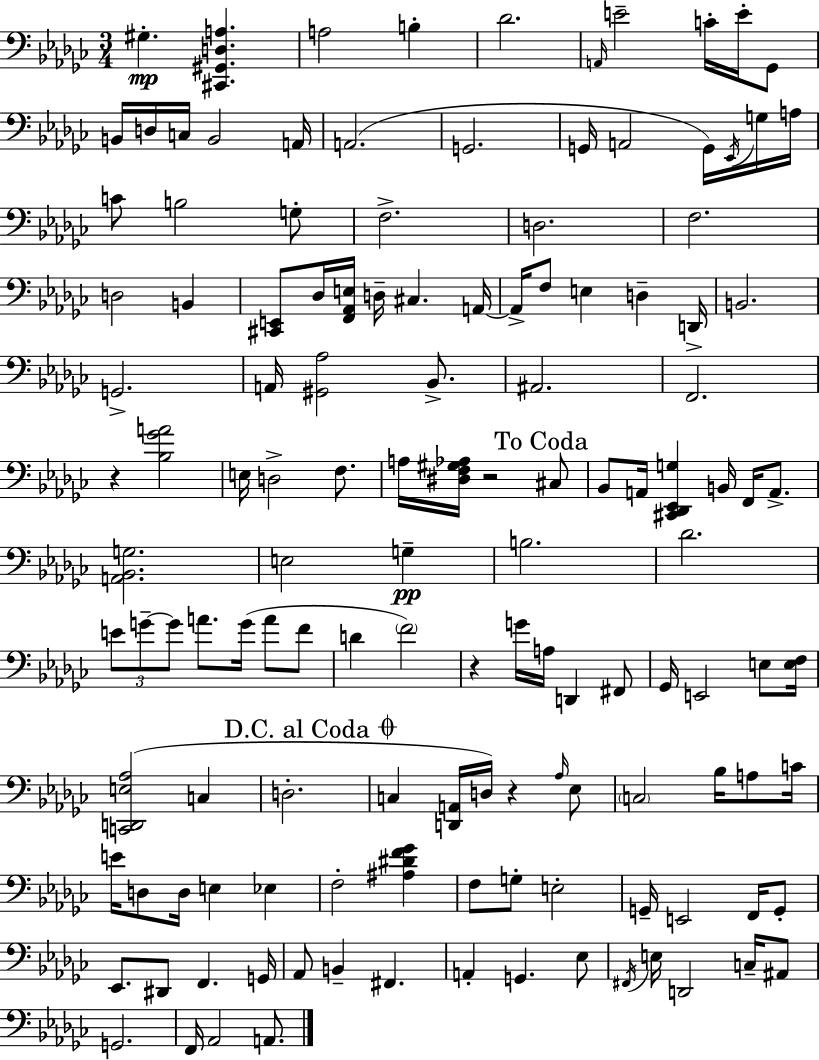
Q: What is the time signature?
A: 3/4